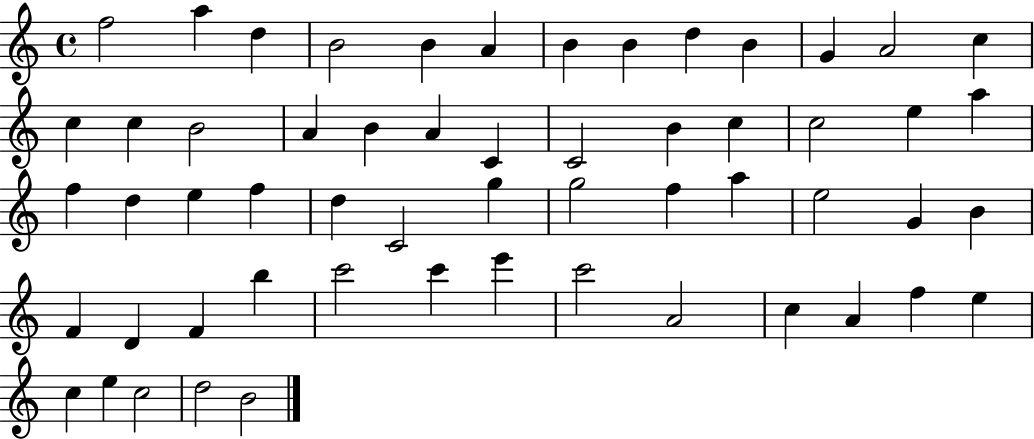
F5/h A5/q D5/q B4/h B4/q A4/q B4/q B4/q D5/q B4/q G4/q A4/h C5/q C5/q C5/q B4/h A4/q B4/q A4/q C4/q C4/h B4/q C5/q C5/h E5/q A5/q F5/q D5/q E5/q F5/q D5/q C4/h G5/q G5/h F5/q A5/q E5/h G4/q B4/q F4/q D4/q F4/q B5/q C6/h C6/q E6/q C6/h A4/h C5/q A4/q F5/q E5/q C5/q E5/q C5/h D5/h B4/h